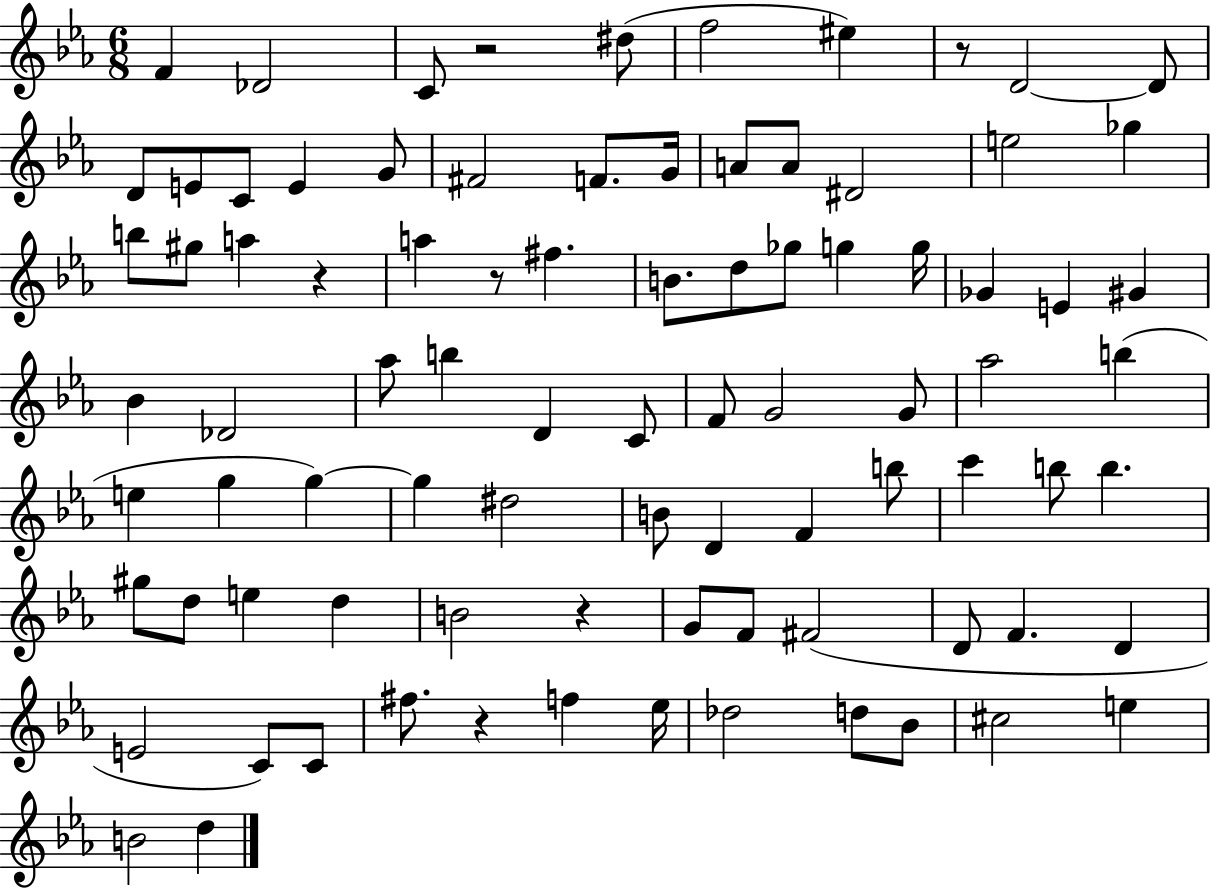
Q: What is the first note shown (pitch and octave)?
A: F4